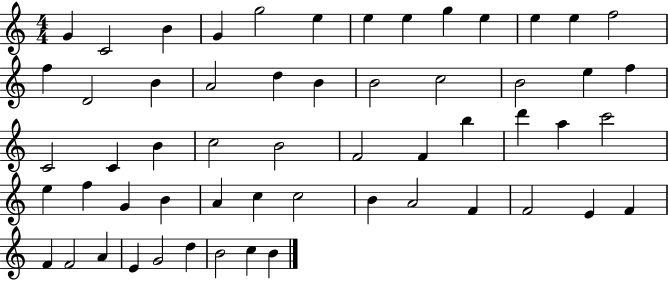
{
  \clef treble
  \numericTimeSignature
  \time 4/4
  \key c \major
  g'4 c'2 b'4 | g'4 g''2 e''4 | e''4 e''4 g''4 e''4 | e''4 e''4 f''2 | \break f''4 d'2 b'4 | a'2 d''4 b'4 | b'2 c''2 | b'2 e''4 f''4 | \break c'2 c'4 b'4 | c''2 b'2 | f'2 f'4 b''4 | d'''4 a''4 c'''2 | \break e''4 f''4 g'4 b'4 | a'4 c''4 c''2 | b'4 a'2 f'4 | f'2 e'4 f'4 | \break f'4 f'2 a'4 | e'4 g'2 d''4 | b'2 c''4 b'4 | \bar "|."
}